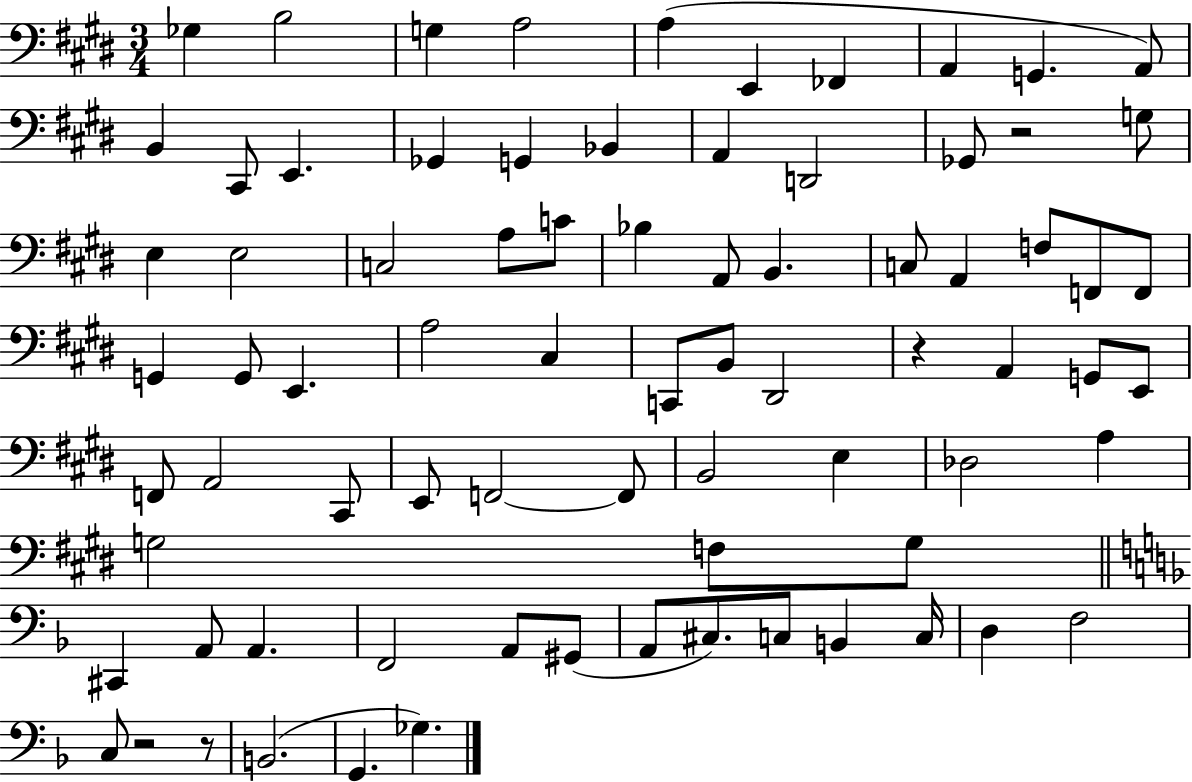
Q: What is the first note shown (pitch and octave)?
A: Gb3